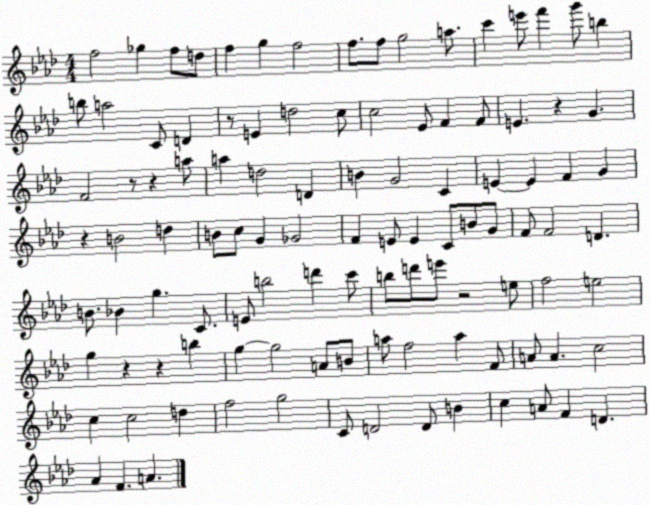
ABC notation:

X:1
T:
M:4/4
L:1/8
K:Ab
f4 _g2 f =d | f2 g2 f4 | f3/2 f g4 =a3/2 | c'2 =e' f'2 g' =b2 |
=b =a4 C =D2 | z =E2 =d4 c | c4 E F2 F | =E3 z2 G3 |
F4 z z2 =a | =a2 =d4 =D2 | =B2 G4 C2 | =E2- =E2 F2 G2 |
z2 =B4 =d2 | =B c G2 _G4 | F2 =E =E2 C =B G | F F4 =D3 |
=B3/2 _B2 g3 C3/2 | =E =b4 =d'2 c' | =b =d' =e' z4 =e | f4 =e4 |
g2 z2 z2 =b2 | g2- g4 =A =B | =a f4 =a2 F | =A =A3 c4 |
c2 c4 =d2 | f4 g4 | C =D4 =D =B2 | c2 =A F2 =D3 |
A2 F3 =A3 |]